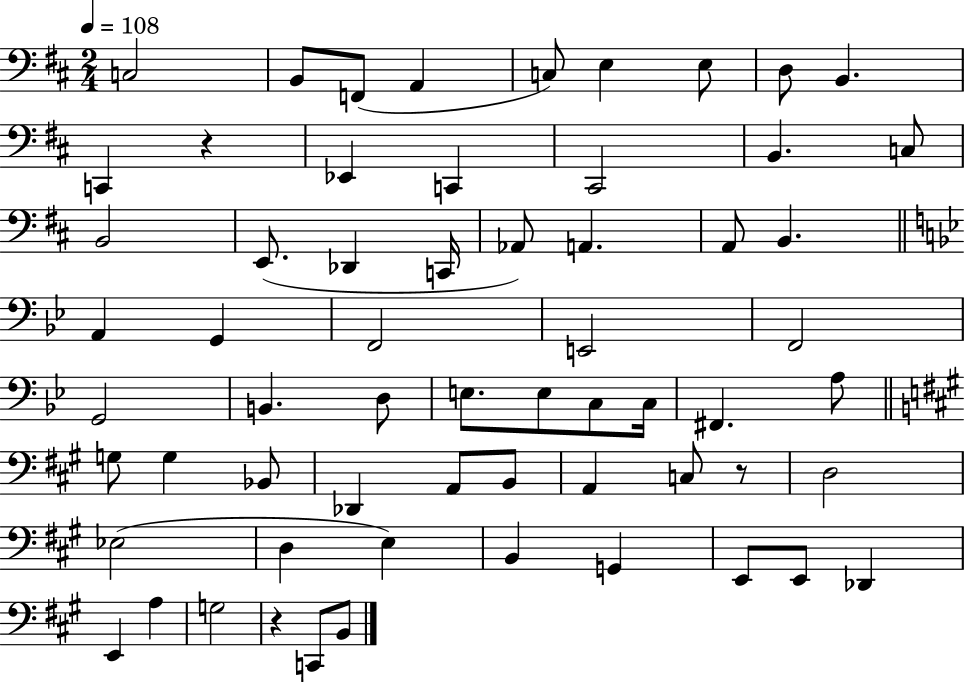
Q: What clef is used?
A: bass